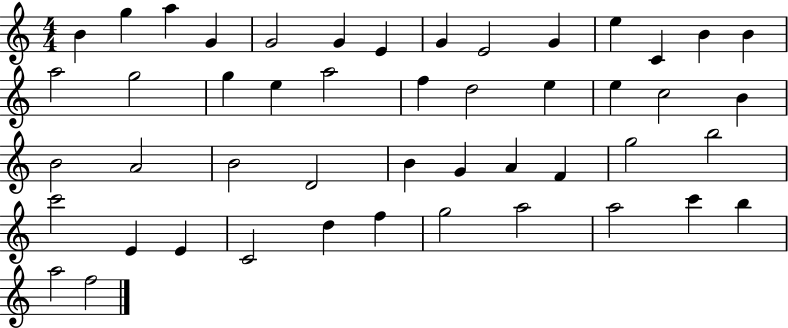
{
  \clef treble
  \numericTimeSignature
  \time 4/4
  \key c \major
  b'4 g''4 a''4 g'4 | g'2 g'4 e'4 | g'4 e'2 g'4 | e''4 c'4 b'4 b'4 | \break a''2 g''2 | g''4 e''4 a''2 | f''4 d''2 e''4 | e''4 c''2 b'4 | \break b'2 a'2 | b'2 d'2 | b'4 g'4 a'4 f'4 | g''2 b''2 | \break c'''2 e'4 e'4 | c'2 d''4 f''4 | g''2 a''2 | a''2 c'''4 b''4 | \break a''2 f''2 | \bar "|."
}